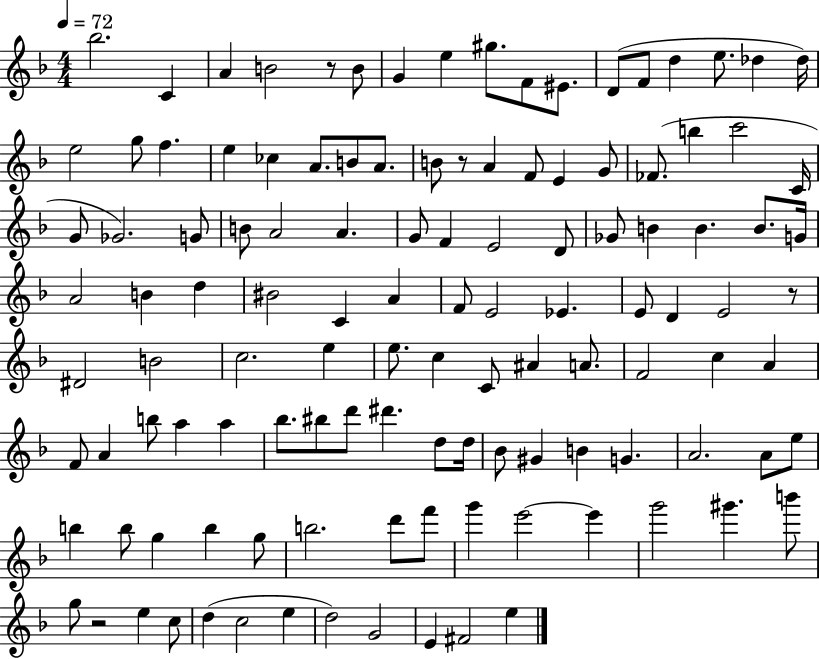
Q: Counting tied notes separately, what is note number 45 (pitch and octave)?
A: B4